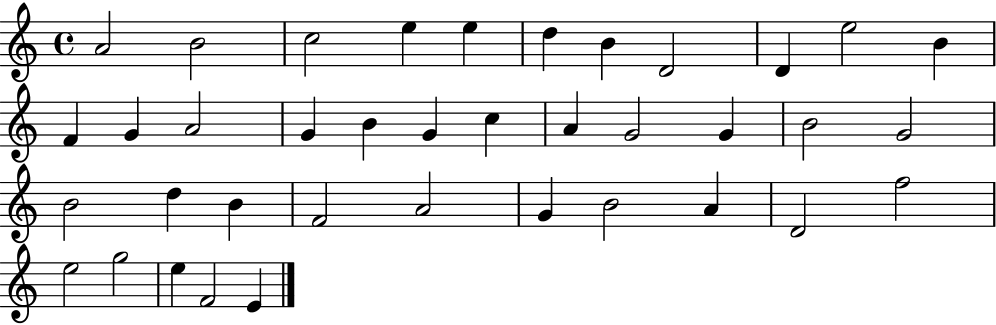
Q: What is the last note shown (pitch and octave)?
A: E4